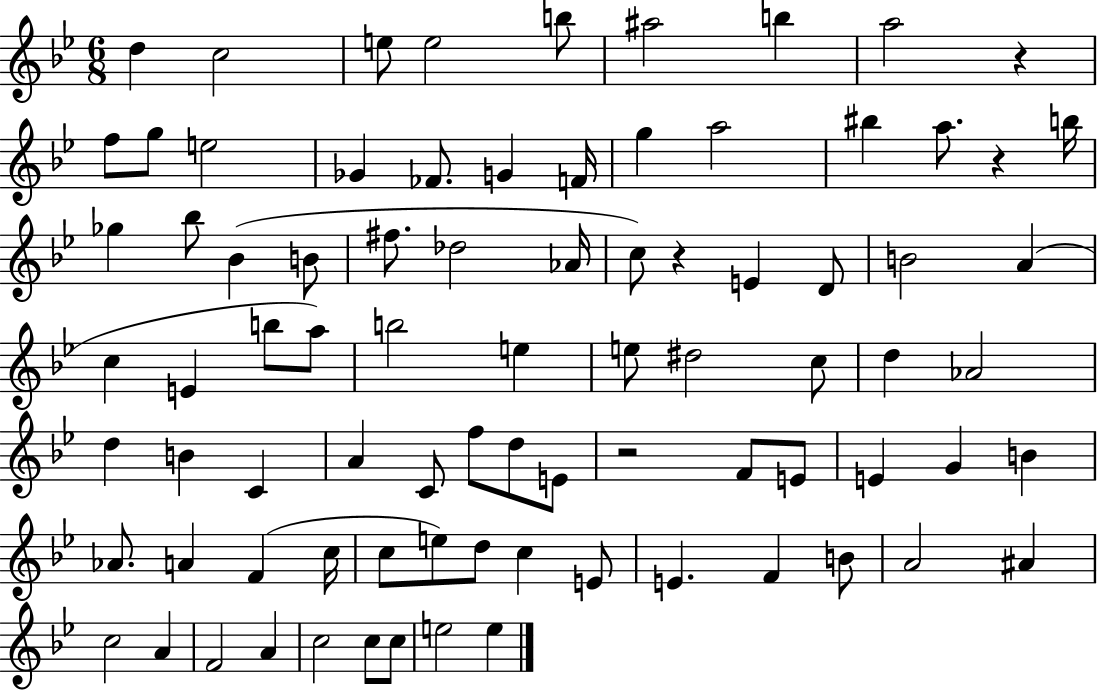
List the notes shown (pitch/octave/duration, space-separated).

D5/q C5/h E5/e E5/h B5/e A#5/h B5/q A5/h R/q F5/e G5/e E5/h Gb4/q Fb4/e. G4/q F4/s G5/q A5/h B#5/q A5/e. R/q B5/s Gb5/q Bb5/e Bb4/q B4/e F#5/e. Db5/h Ab4/s C5/e R/q E4/q D4/e B4/h A4/q C5/q E4/q B5/e A5/e B5/h E5/q E5/e D#5/h C5/e D5/q Ab4/h D5/q B4/q C4/q A4/q C4/e F5/e D5/e E4/e R/h F4/e E4/e E4/q G4/q B4/q Ab4/e. A4/q F4/q C5/s C5/e E5/e D5/e C5/q E4/e E4/q. F4/q B4/e A4/h A#4/q C5/h A4/q F4/h A4/q C5/h C5/e C5/e E5/h E5/q